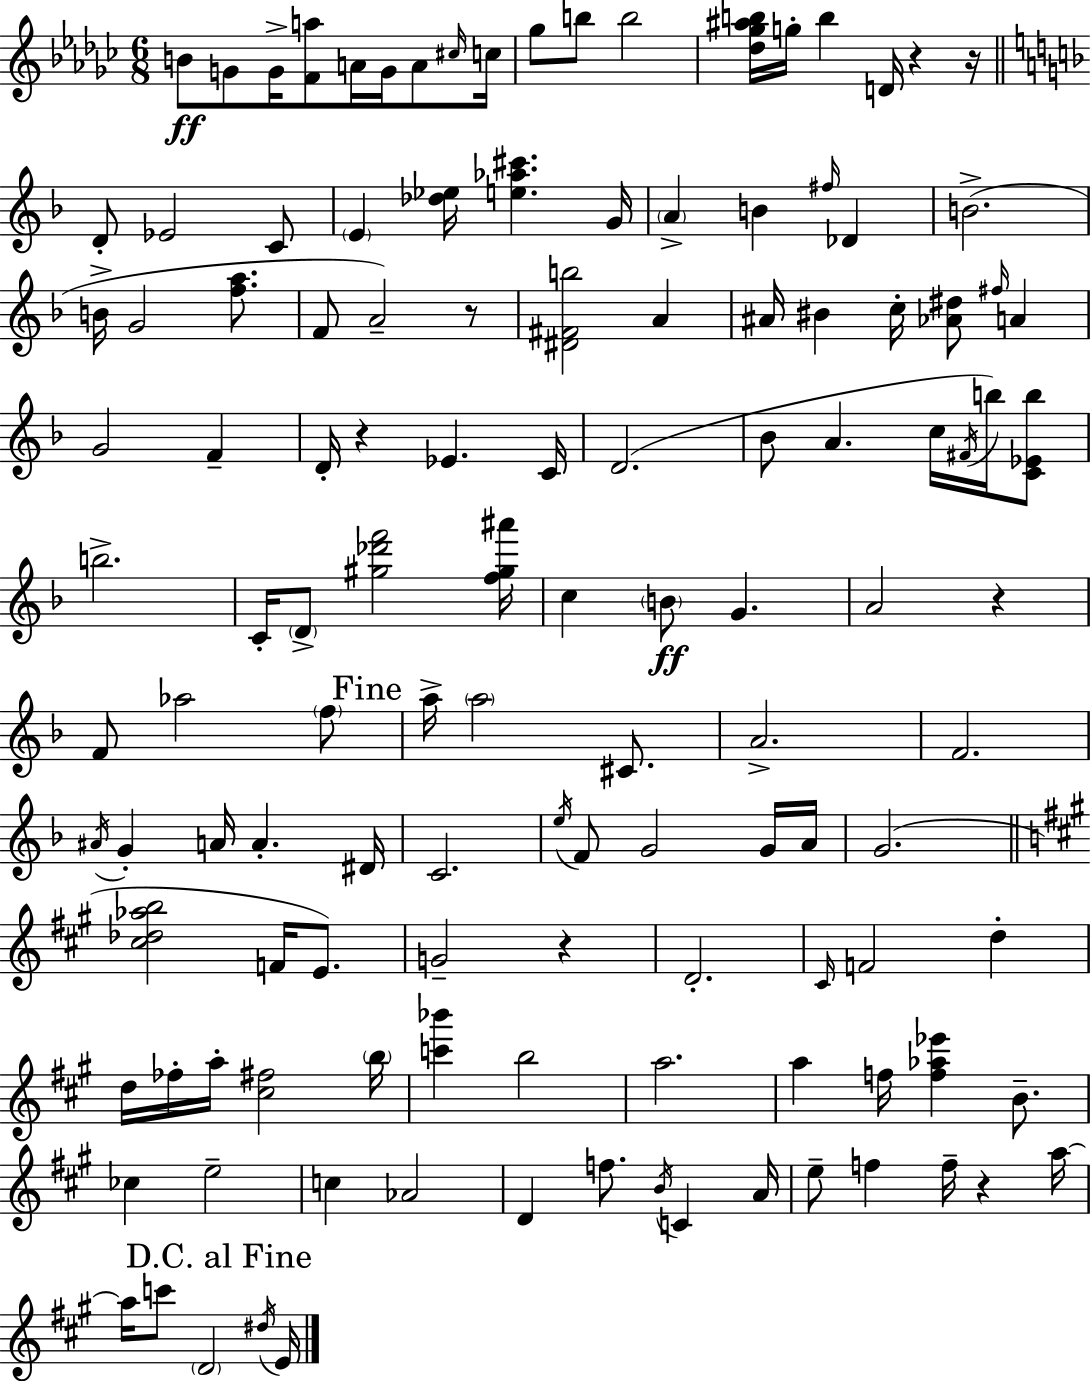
B4/e G4/e G4/s [F4,A5]/e A4/s G4/s A4/e {C#5/s} C5/s Gb5/e B5/e B5/h [Db5,Gb5,A#5,B5]/s G5/s B5/q D4/s R/q R/s D4/e Eb4/h C4/e E4/q [Db5,Eb5]/s [E5,Ab5,C#6]/q. G4/s A4/q B4/q {F#5/s} Db4/q B4/h. B4/s G4/h [F5,A5]/e. F4/e A4/h R/e [D#4,F#4,B5]/h A4/q A#4/s B#4/q C5/s [Ab4,D#5]/e {F#5/s} A4/q G4/h F4/q D4/s R/q Eb4/q. C4/s D4/h. Bb4/e A4/q. C5/s {F#4/s} B5/s [C4,Eb4,B5]/e B5/h. C4/s D4/e [G#5,Db6,F6]/h [F5,G#5,A#6]/s C5/q B4/e G4/q. A4/h R/q F4/e Ab5/h F5/e A5/s A5/h C#4/e. A4/h. F4/h. {A#4/s} G4/q A4/s A4/q. D#4/s C4/h. {E5/s} F4/e G4/h G4/s A4/s G4/h. [C#5,Db5,Ab5,B5]/h F4/s E4/e. G4/h R/q D4/h. {C#4/s} F4/h D5/q D5/s Fb5/s A5/s [C#5,F#5]/h B5/s [C6,Bb6]/q B5/h A5/h. A5/q F5/s [F5,Ab5,Eb6]/q B4/e. Cb5/q E5/h C5/q Ab4/h D4/q F5/e. {B4/s} C4/q A4/s E5/e F5/q F5/s R/q A5/s A5/s C6/e D4/h {D#5/s} E4/s